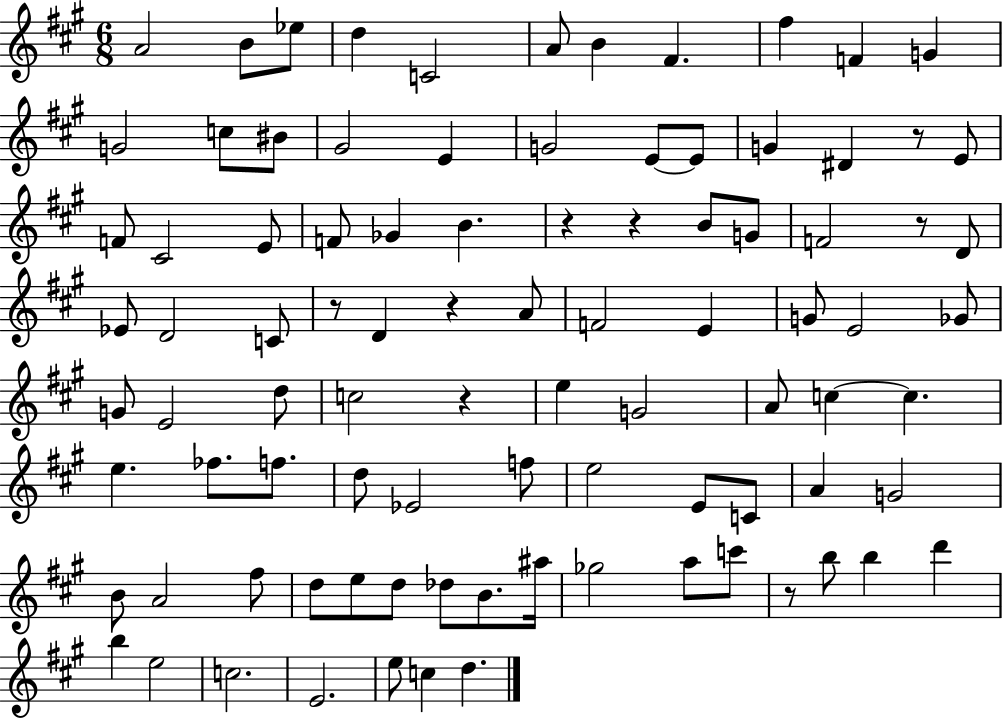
X:1
T:
M:6/8
L:1/8
K:A
A4 B _e | d2 =C4 | A B2 F3 | f2 =F2 =G2 |
=G4 =c ^B | G4 E2 | =G4 E- E | =G2 ^D2 z E |
=F C4 E | =F _G2 B3 | z2 z2 B =G | =F4 z D |
_E D4 =C | z D2 z2 A | =F4 E2 | =G E4 _G |
=G E4 d | =c4 z2 | e2 =G4 | A =c2- =c3 |
e3 _f3/2 =f3/2 | d _E4 =f | e4 E =C | A2 =G4 |
B A4 f | d e d _d B3/2 ^a/2 | _g4 a =c' | z b b2 d'2 |
b2 e4 | =c6 | E6 | e =c2 d3 |]